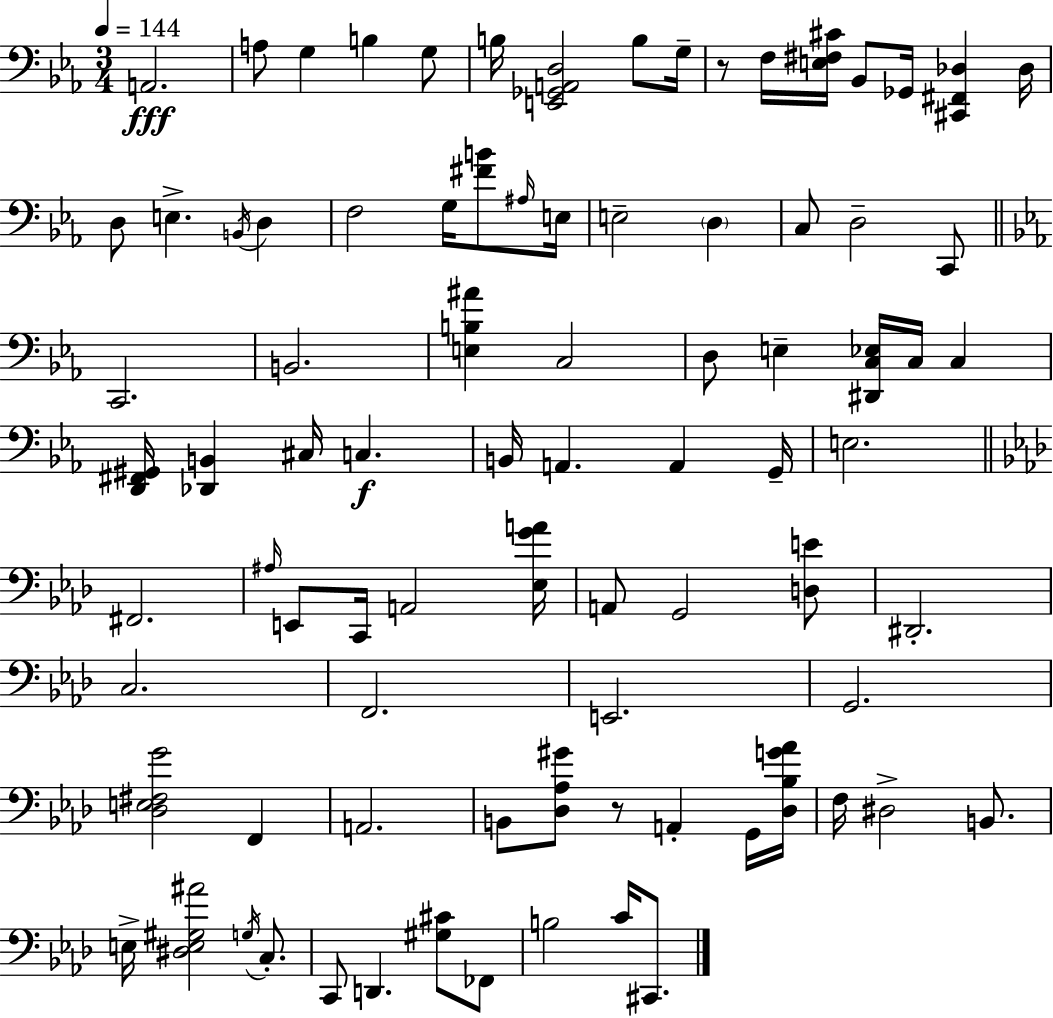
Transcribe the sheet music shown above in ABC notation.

X:1
T:
M:3/4
L:1/8
Q:1/4=144
K:Cm clef=bass
!fff!=A,,6 | =A, G,2 =B,2 G, | =B,/2 [=E,,_G,,=A,,D,]4 =B, !tenuto!=G,/2 | z F,/2 [=E,^F,^C]/2 B,, _G,,/2 [^C,,^F,,_D,]2 _D,/2 |
D, !accent!=E,3 {/=B,,/2} D,2 | F,4 G,/2 [^F=B] {^A,/2} =E,/2 | !tenuto!=E,4 D,2 | C, !tenuto!D,4 C,, ||
K:Cm clef=bass
C,,6 | =B,,6 | [=E,=B,^A]2 C,4 | D, !tenuto!=E,2 [^D,,C,_E,]/2 C,/2 C,2 |
[D,,^F,,^G,,]/2 [_D,,=B,,]2 ^C,/2 !f!=C,3 | =B,,/2 =A,,3 =A,,2 !tenuto!G,,/2 | =E,6 ||
K:Ab clef=bass
^F,,6 | {^A,/2} =E,, C,,/2 =A,,4 [_E,G=A]/2 | =A,, G,,4 [=D,=E] | .^D,,6 |
C,6 | F,,6 | =E,,6 | G,,6 |
[D,=E,^F,G]4 =F,,2 | =A,,6 | =B,, [D,A,^G] z .=A,,2 =G,,/2 [D,_B,=G_A]/2 | F,/2 !accent!^D,4 =B,,3/2 |
!accent!=E,/2 [^D,=E,^G,^A]4 {/=G,/2} .C,3/2 | C,, =D,,3 [^G,^C] _F,, | =B,4 C/2 ^C,,3/2 |]